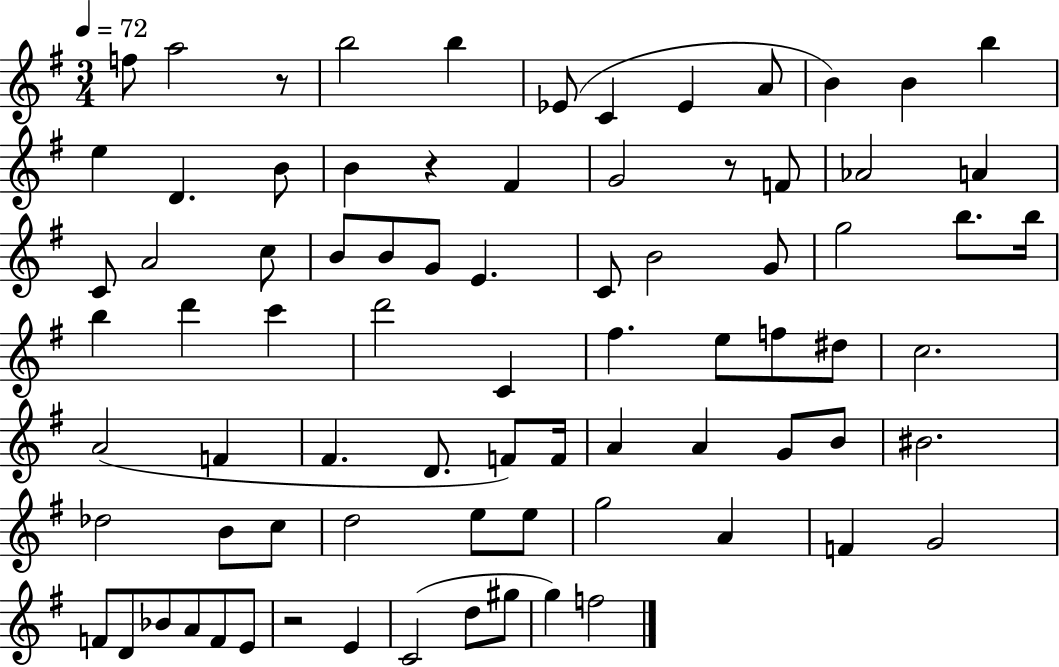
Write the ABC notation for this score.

X:1
T:
M:3/4
L:1/8
Q:1/4=72
K:G
=f a4 z | b4 b2 | (_E C2 _E2 A | B2) B2 b2 |
e2 D3 B | B2 z2 F2 | G4 z =F | _A4 =A2 |
C A4 c | B B G E3 | C B4 G | g4 b3/2 b/2 |
b2 d'2 c'2 | d'4 C2 | f3 e =f ^d | c6 |
(A4 =F2 | F3 D3/2 =F) =F/2 | A2 A2 G B | ^B6 |
_d4 B c | d4 e e | g4 A2 | =F2 G4 |
=F D _B A =F E | z4 E2 | (C4 d ^g | g2) =f4 |]